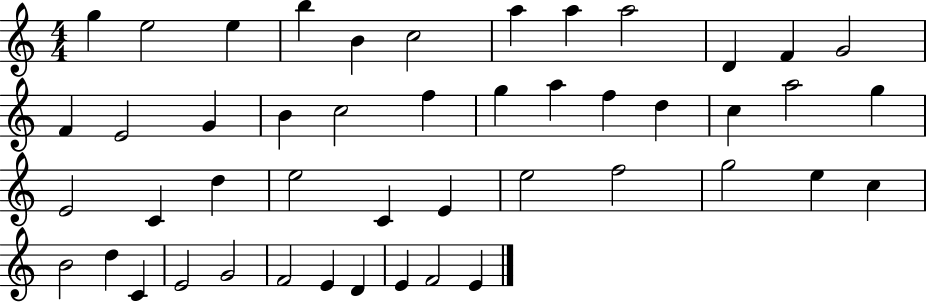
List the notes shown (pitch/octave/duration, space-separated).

G5/q E5/h E5/q B5/q B4/q C5/h A5/q A5/q A5/h D4/q F4/q G4/h F4/q E4/h G4/q B4/q C5/h F5/q G5/q A5/q F5/q D5/q C5/q A5/h G5/q E4/h C4/q D5/q E5/h C4/q E4/q E5/h F5/h G5/h E5/q C5/q B4/h D5/q C4/q E4/h G4/h F4/h E4/q D4/q E4/q F4/h E4/q